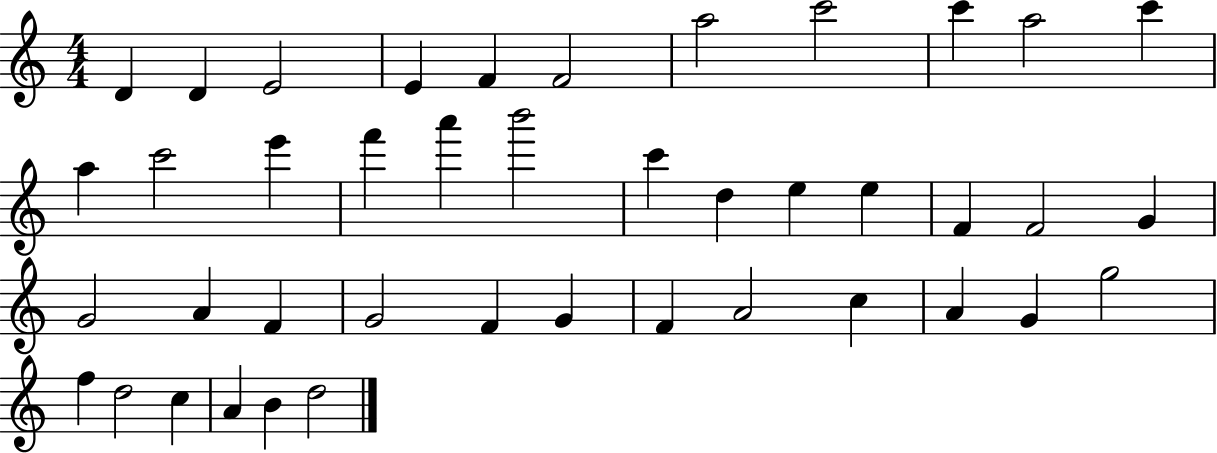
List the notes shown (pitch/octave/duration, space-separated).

D4/q D4/q E4/h E4/q F4/q F4/h A5/h C6/h C6/q A5/h C6/q A5/q C6/h E6/q F6/q A6/q B6/h C6/q D5/q E5/q E5/q F4/q F4/h G4/q G4/h A4/q F4/q G4/h F4/q G4/q F4/q A4/h C5/q A4/q G4/q G5/h F5/q D5/h C5/q A4/q B4/q D5/h